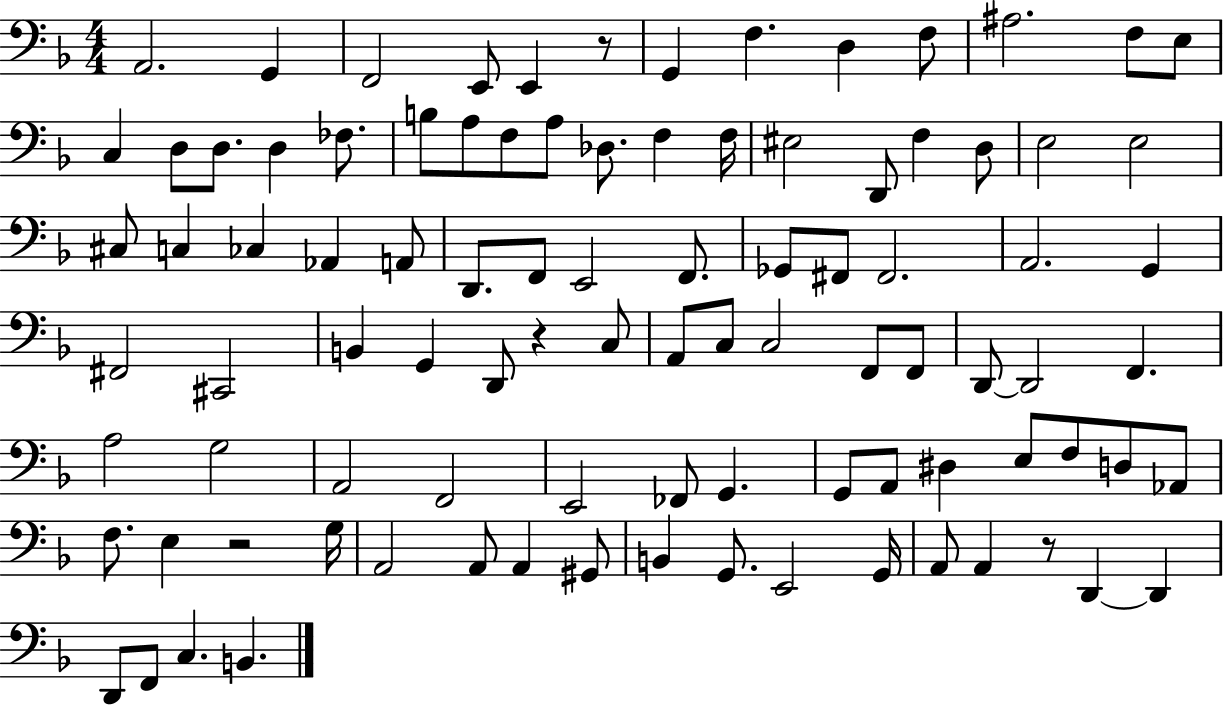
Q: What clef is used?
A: bass